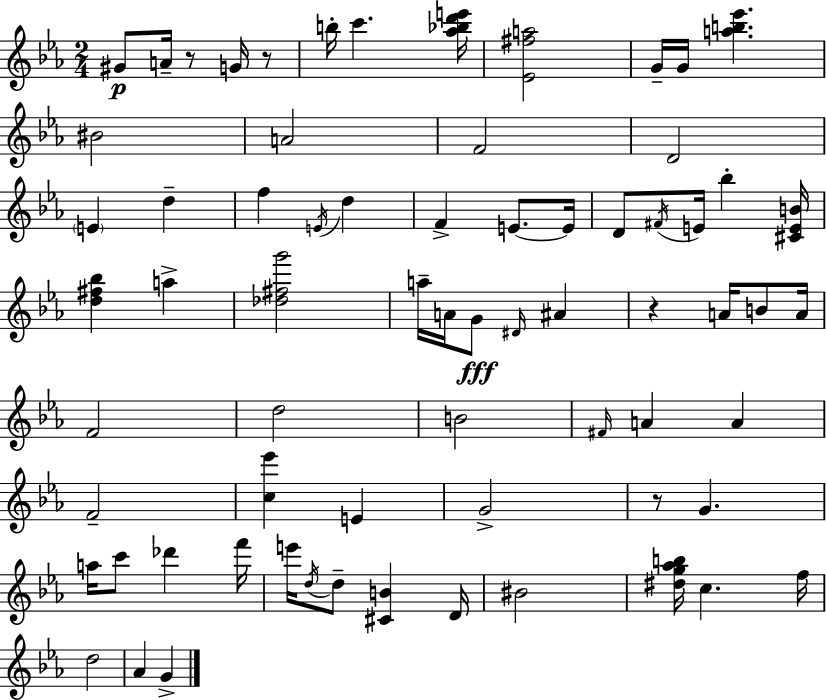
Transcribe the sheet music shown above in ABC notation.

X:1
T:
M:2/4
L:1/8
K:Cm
!p!^G !tenuto!=A/2 z =G/2 z | .=b/2 c'3 [a_bd'=e']/2 | [E^f=a]4 | !tenuto!G/2 G/2 [=a=be']3 |
^B4 | =A4 | F4 | D4 |
=E2 !tenuto!d2 | f2 {/=E/2} d2 | !accent!F2 =E3/2- =E/2 | D {/^F/2} =E/2 .b2 [^C=E=B]/2 |
[d^fb]2 !accent!=a2 | [_d^fg']4 | !tenuto!=a/2 =A/2 !fff!G {^D/2} ^A2 | z2 =A/2 =B =A/2 |
F4 | d4 | =B4 | {^F/2} =A2 =A2 |
!tenuto!F4 | [ce']2 =E2 | !accent!G4 | z G3 |
=a/2 c' _d'2 f'/2 | =e'/2 {/d/2} !tenuto!d [^C=B]2 D/2 | ^B4 | [^dga=b]/2 c3 f/2 |
d4 | A2 !accent!G2 |]